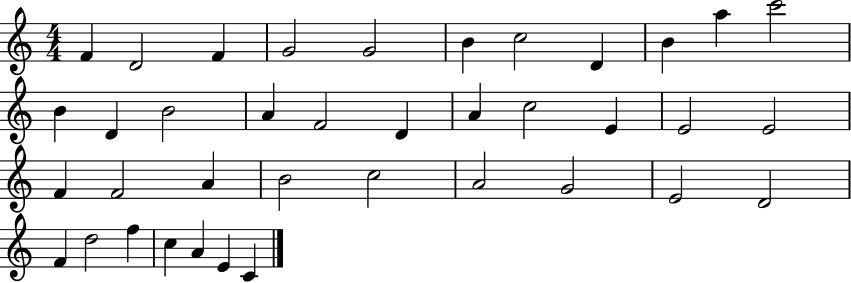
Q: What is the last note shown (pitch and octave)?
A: C4